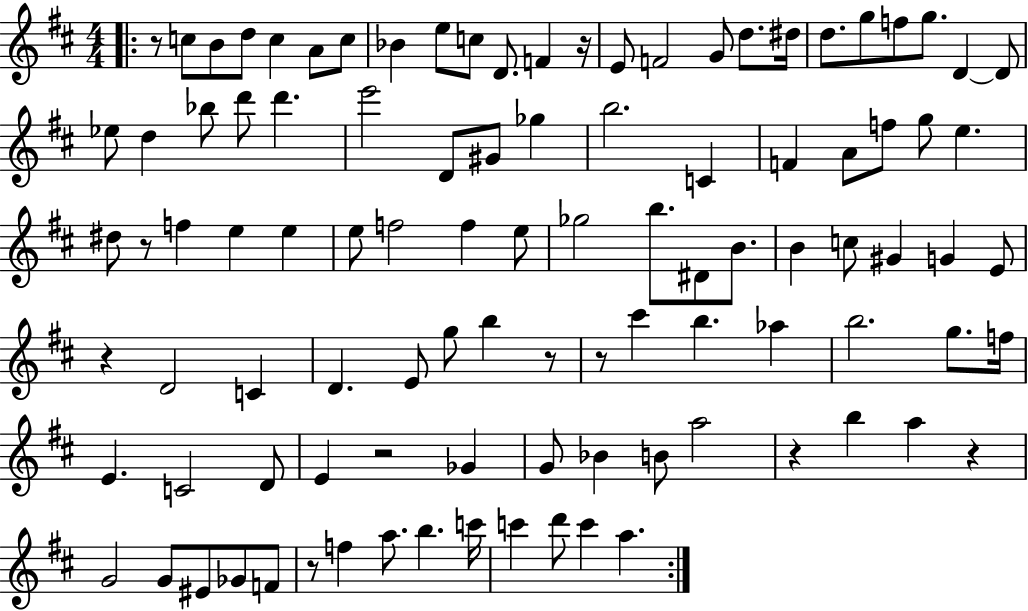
R/e C5/e B4/e D5/e C5/q A4/e C5/e Bb4/q E5/e C5/e D4/e. F4/q R/s E4/e F4/h G4/e D5/e. D#5/s D5/e. G5/e F5/e G5/e. D4/q D4/e Eb5/e D5/q Bb5/e D6/e D6/q. E6/h D4/e G#4/e Gb5/q B5/h. C4/q F4/q A4/e F5/e G5/e E5/q. D#5/e R/e F5/q E5/q E5/q E5/e F5/h F5/q E5/e Gb5/h B5/e. D#4/e B4/e. B4/q C5/e G#4/q G4/q E4/e R/q D4/h C4/q D4/q. E4/e G5/e B5/q R/e R/e C#6/q B5/q. Ab5/q B5/h. G5/e. F5/s E4/q. C4/h D4/e E4/q R/h Gb4/q G4/e Bb4/q B4/e A5/h R/q B5/q A5/q R/q G4/h G4/e E#4/e Gb4/e F4/e R/e F5/q A5/e. B5/q. C6/s C6/q D6/e C6/q A5/q.